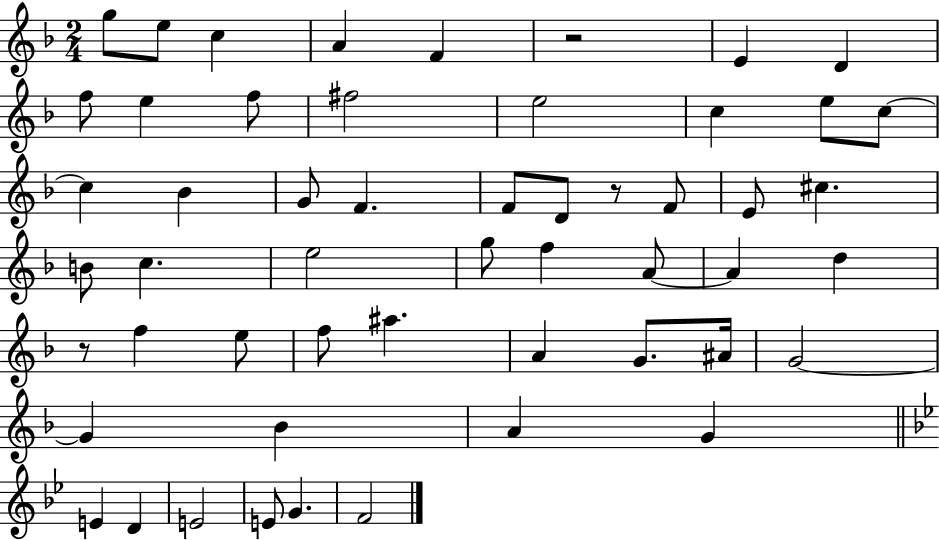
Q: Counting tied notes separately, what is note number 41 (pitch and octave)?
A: G4